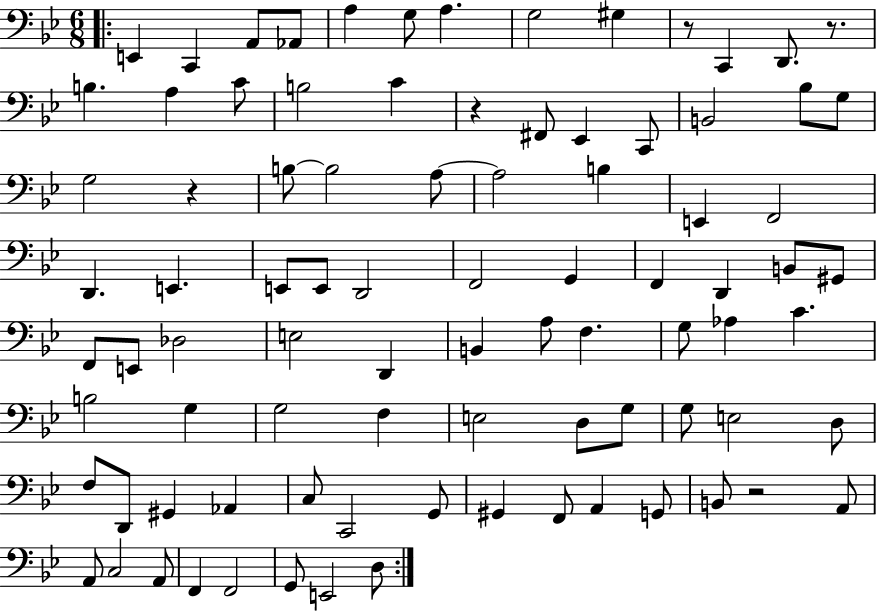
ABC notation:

X:1
T:
M:6/8
L:1/8
K:Bb clef=bass
|: =E,,2 C,,2 A,, _A,, | A,2 G, A,3 | G,4 ^G,2 | z C,,2 D,,3/2 z3/2 |
=B,3 A,2 C | =B,4 C2 | z2 ^F,, E,,2 C,, | =B,,4 _B, G, |
G,4 z2 | =B,- =B,4 A,- | A,4 =B,2 | =E,,2 F,,4 |
D,,3 =E,,3 | =E,, =E,, D,,4 | F,,4 G,,2 | F,,2 D,,2 =B,, ^G,, |
F,, =E,, _D,4 | =E,4 D,,2 | =B,,2 A, F,3 | G, _A,2 C3 |
=B,4 G,2 | G,4 F,2 | =E,4 D, G, | G, =E,4 D, |
F, D,, ^G,,2 _A,,2 | C, C,,4 G,, | ^G,,2 F,, A,,2 =G,, | =B,, z4 A,, |
A,, C,4 A,, | F,,2 F,,4 | G,, =E,,4 D, :|